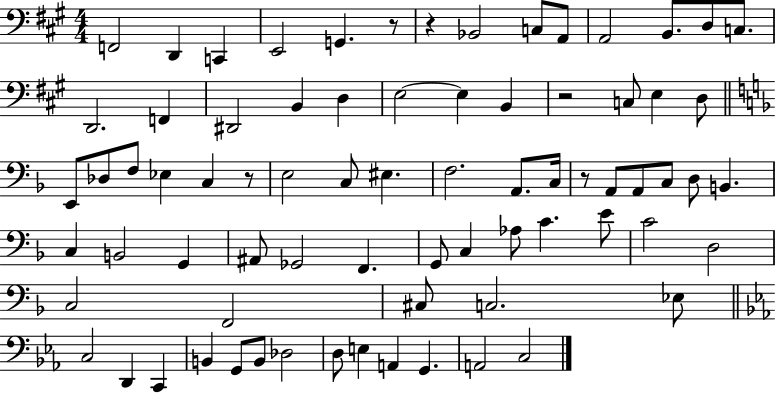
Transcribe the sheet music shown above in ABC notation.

X:1
T:
M:4/4
L:1/8
K:A clef=bass
=F,,4 D,,2 =C,,2 | E,,4 =G,,3 z | z2 _B,,4 =C, A,, | A,,4 B,,3/2 D, =C,3/2 |
D,,6 =F,,2 | ^D,,4 B,,2 =D,2 | E,4- E,2 B,,2 | z4 =C, E,2 D, ||
K:F clef=bass
E,, _D, F, _E,2 C,2 z | E,4 C, ^E,3 | F,6 A,,3/2 C,/2 | z A,, A,, C, D, =B,,3 |
C,2 =B,,4 G,,2 | ^A,, _G,,4 F,,3 | G,, C,2 _A, C3 E | C4 D,4 |
C,4 F,,4 | ^C, =C,6 _E, ||
K:Eb clef=bass
C,4 D,,2 C,,2 | =B,,2 G,, =B,, _D,4 | D, =E,2 =A,,2 G,,3 | =A,,4 C,4 |]